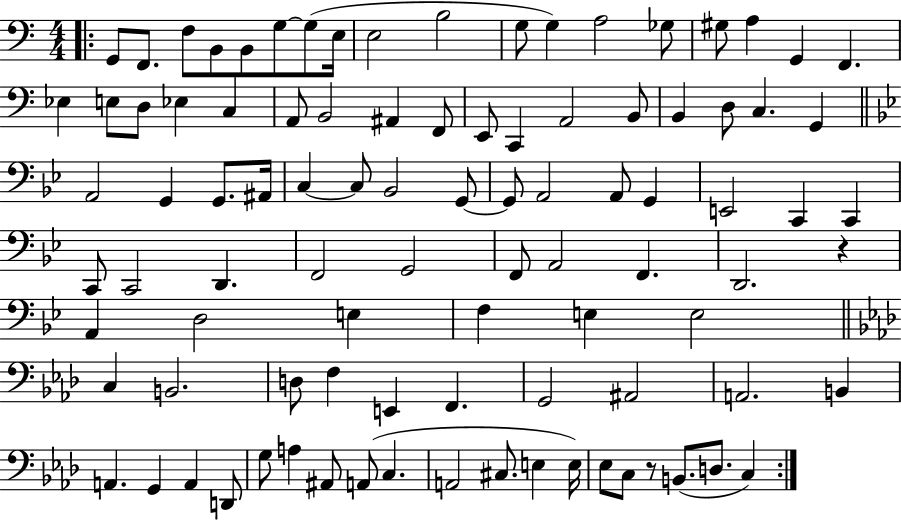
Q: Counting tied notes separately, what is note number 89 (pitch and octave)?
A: Eb3